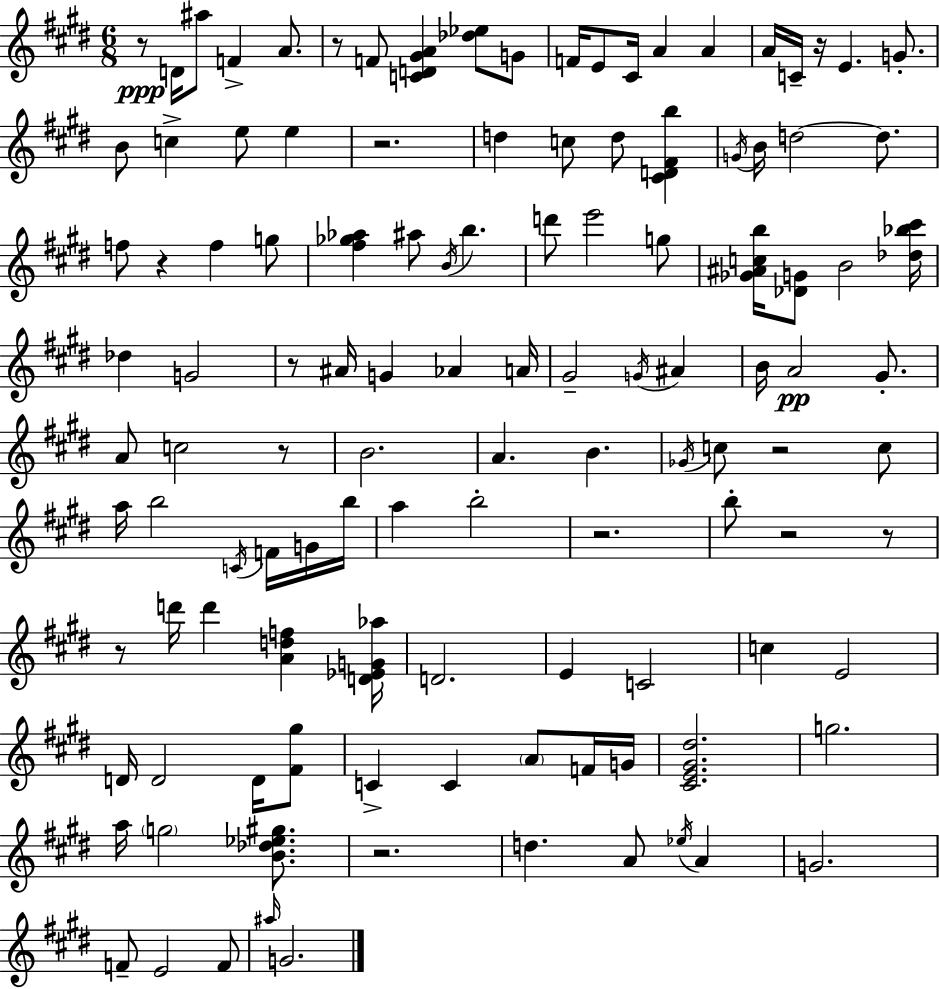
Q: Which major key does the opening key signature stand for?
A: E major